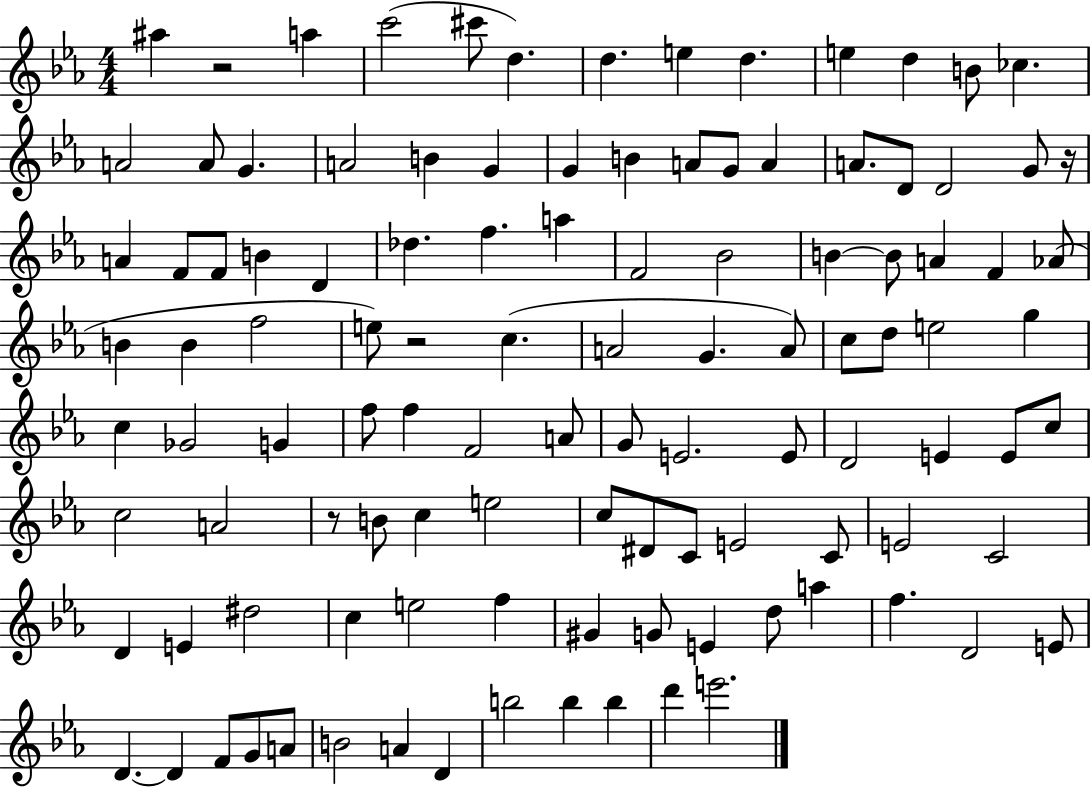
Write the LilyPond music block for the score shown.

{
  \clef treble
  \numericTimeSignature
  \time 4/4
  \key ees \major
  ais''4 r2 a''4 | c'''2( cis'''8 d''4.) | d''4. e''4 d''4. | e''4 d''4 b'8 ces''4. | \break a'2 a'8 g'4. | a'2 b'4 g'4 | g'4 b'4 a'8 g'8 a'4 | a'8. d'8 d'2 g'8 r16 | \break a'4 f'8 f'8 b'4 d'4 | des''4. f''4. a''4 | f'2 bes'2 | b'4~ b'8 a'4 f'4 aes'8( | \break b'4 b'4 f''2 | e''8) r2 c''4.( | a'2 g'4. a'8) | c''8 d''8 e''2 g''4 | \break c''4 ges'2 g'4 | f''8 f''4 f'2 a'8 | g'8 e'2. e'8 | d'2 e'4 e'8 c''8 | \break c''2 a'2 | r8 b'8 c''4 e''2 | c''8 dis'8 c'8 e'2 c'8 | e'2 c'2 | \break d'4 e'4 dis''2 | c''4 e''2 f''4 | gis'4 g'8 e'4 d''8 a''4 | f''4. d'2 e'8 | \break d'4.~ d'4 f'8 g'8 a'8 | b'2 a'4 d'4 | b''2 b''4 b''4 | d'''4 e'''2. | \break \bar "|."
}